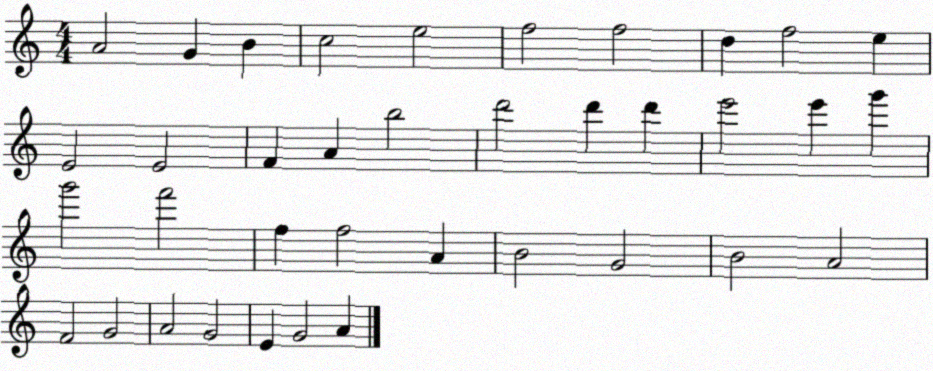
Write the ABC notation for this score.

X:1
T:
M:4/4
L:1/8
K:C
A4 G2 B2 | c4 e4 | f4 f4 | d2 f4 e2 |
E4 E4 | F2 A2 b4 | d'4 d'2 d'2 | e'4 e'2 g'2 |
g'4 f'4 | f2 f4 A2 | B4 G4 | B4 A4 |
F4 G4 | A4 G4 | E2 G4 A2 |]